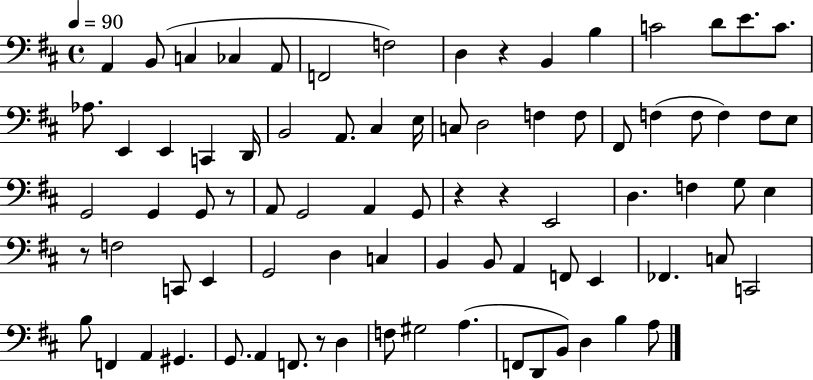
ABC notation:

X:1
T:
M:C
L:1/8
Q:1/4=90
K:D clef=bass
A,,2 (B,, =C,2 _C,2 A,, | =F,,4 =F,4) | D,2 z2 B,,2 B,2 | =C4 D E3/2 =C3/2 |
_A,3/2 E,,2 E,,2 =C,,2 D,,/2 | B,,4 A,,3/2 C,2 E,/2 | =C, D,4 =F,2 =F, | F,, (=F,2 =F, =F,2) =F, E, |
G,,4 G,,2 G,, z | A,, G,,4 A,,2 G,, | z2 z2 E,,4 | D,3 =F,2 G, E,2 |
z =F,4 =C,, E,,2 | G,,4 D,2 =C,2 | B,,2 B,, A,,2 =F,, E,,2 | _F,,3 =C, =C,,4 |
B, =F,,2 A,,2 ^G,,3 | G,,3/2 A,,2 =F,,3/2 z D,2 | =F, ^G,4 (A,3 | =F,, D,, B,,) D,2 B,2 A, |]